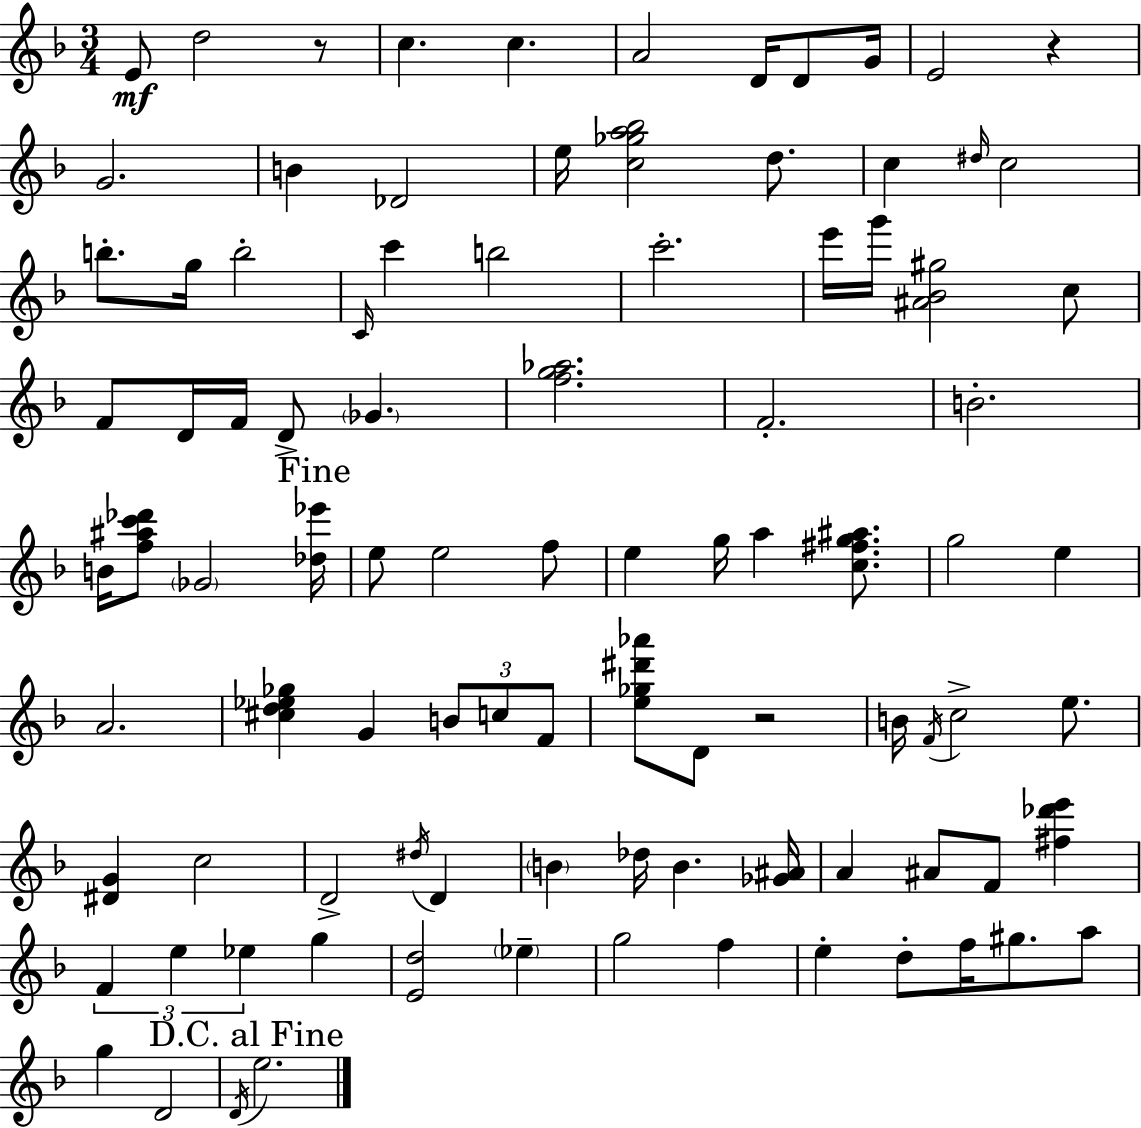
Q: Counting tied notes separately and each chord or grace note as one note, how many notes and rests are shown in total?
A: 95